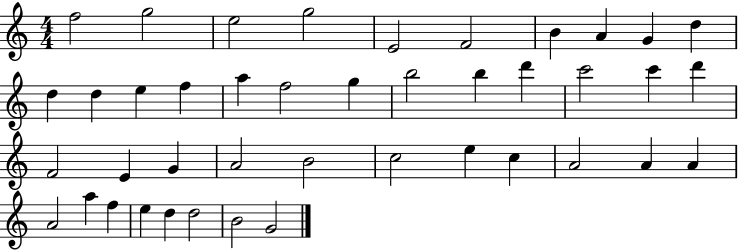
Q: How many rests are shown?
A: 0